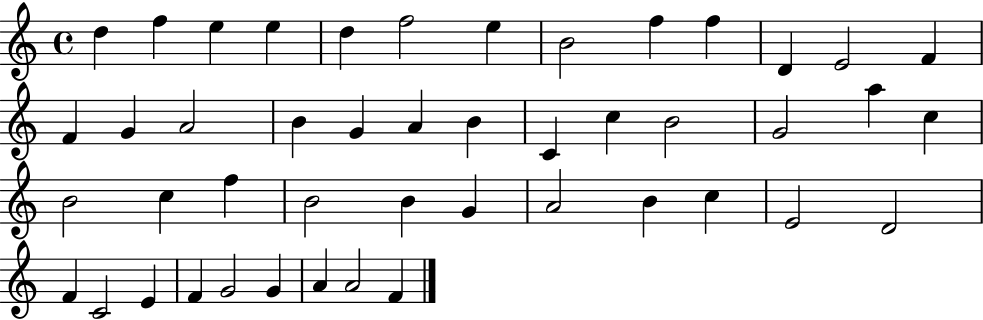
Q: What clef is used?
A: treble